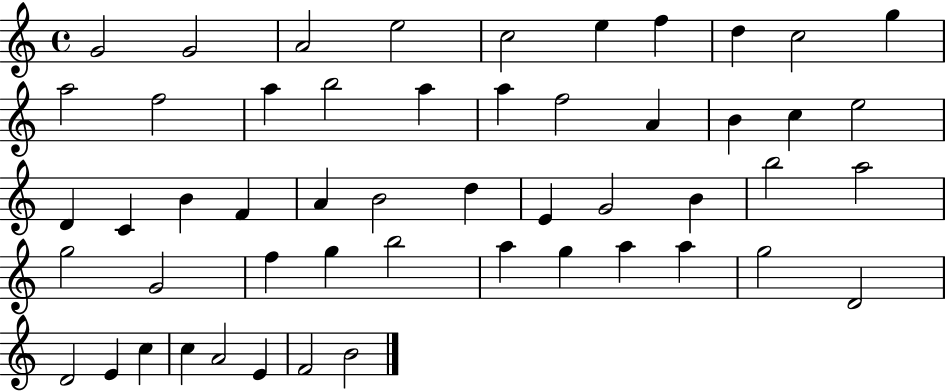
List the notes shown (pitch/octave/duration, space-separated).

G4/h G4/h A4/h E5/h C5/h E5/q F5/q D5/q C5/h G5/q A5/h F5/h A5/q B5/h A5/q A5/q F5/h A4/q B4/q C5/q E5/h D4/q C4/q B4/q F4/q A4/q B4/h D5/q E4/q G4/h B4/q B5/h A5/h G5/h G4/h F5/q G5/q B5/h A5/q G5/q A5/q A5/q G5/h D4/h D4/h E4/q C5/q C5/q A4/h E4/q F4/h B4/h